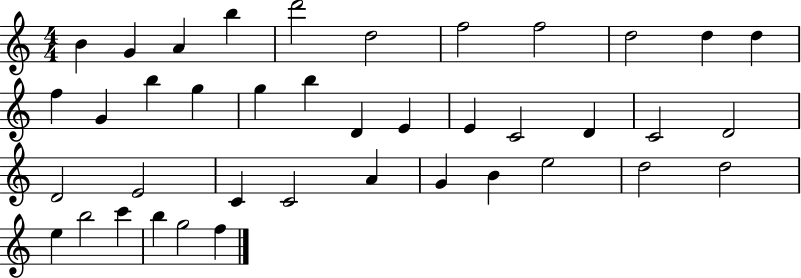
B4/q G4/q A4/q B5/q D6/h D5/h F5/h F5/h D5/h D5/q D5/q F5/q G4/q B5/q G5/q G5/q B5/q D4/q E4/q E4/q C4/h D4/q C4/h D4/h D4/h E4/h C4/q C4/h A4/q G4/q B4/q E5/h D5/h D5/h E5/q B5/h C6/q B5/q G5/h F5/q